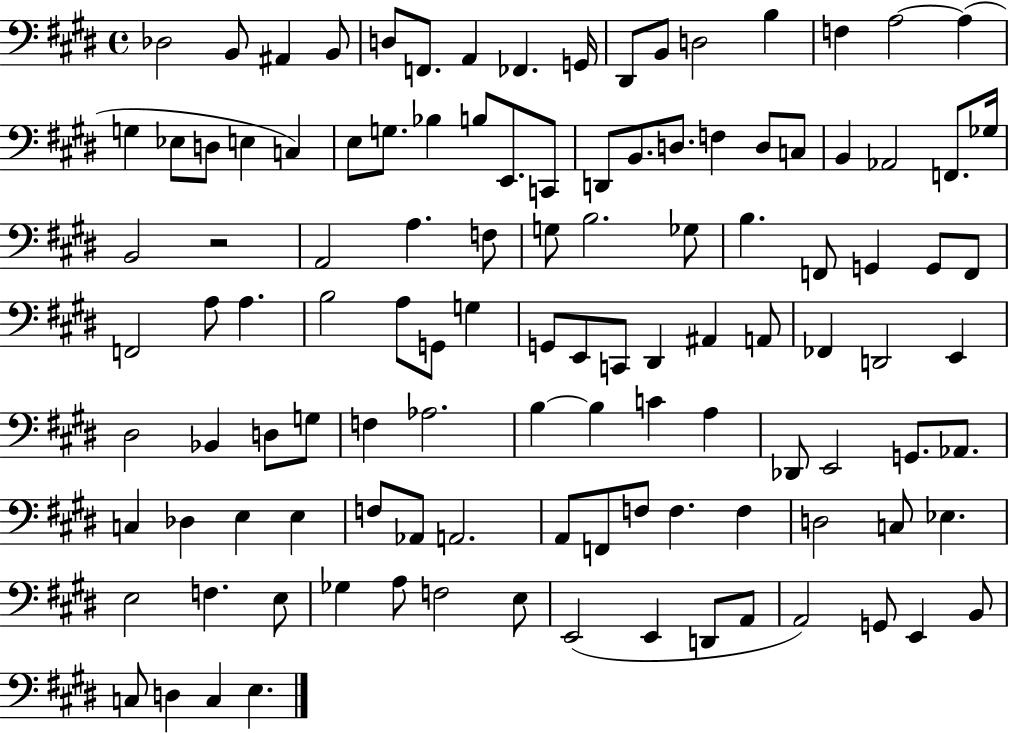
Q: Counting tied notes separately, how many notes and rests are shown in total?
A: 114